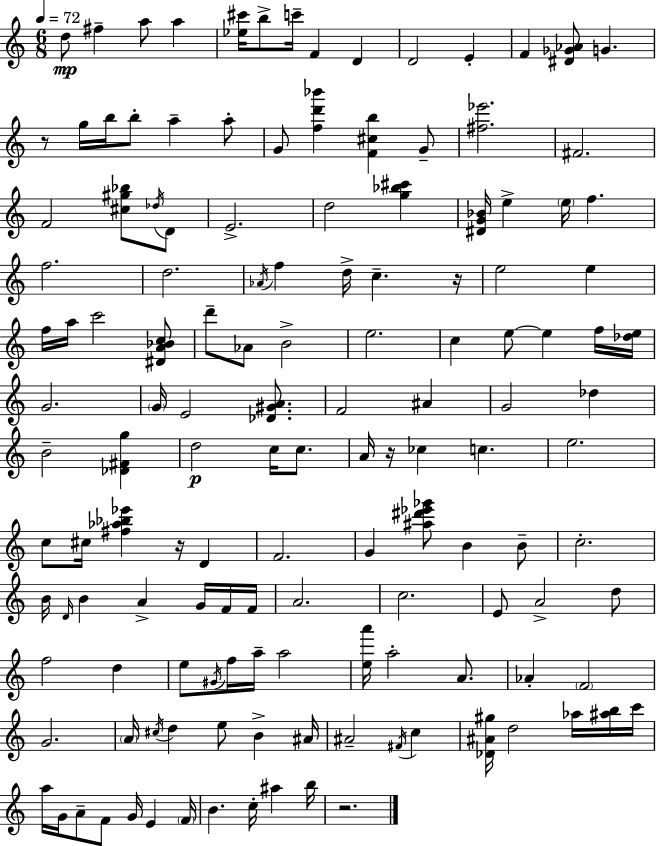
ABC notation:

X:1
T:
M:6/8
L:1/8
Q:1/4=72
K:Am
!mp!d !tenuto!^f2 a a2 | [_e^c']/2 !accent!b !tenuto!=c'/2 F2 D2 | D4 .E2 | F2 [^D_G_A] =G3 |
z g/2 b/2 .b !tenuto!a2 .a | G [fd'_b']2 [F^c=b]2 !tenuto!G | [^f_e']6 | ^F6 |
F4 [^c^g_b] {/_d/2} =D | !accent!E6 | d4 [g_b^c']2 | [^DG_B]/2 !accent!e2 e/2 f3 |
f6 | d6 | {/_A/2} f2 !accent!d/2 !tenuto!c3 z/2 | e4 e2 |
f/2 a/2 c'4 [^DA_Bc] | !tenuto!d' _A !accent!B4 | e6 | c2 e- e2 f/2 [_de]/2 |
G6 | G/2 E4 [_D^GA]3/2 | F4 ^A2 | G4 _d2 |
!tenuto!B4 [_D^Fg]2 | !p!d4 c/2 c3/2 | A/2 z/2 _c2 =c3 | e6 |
c ^c/2 [^f_a_b_e']2 z/2 D2 | F6 | G2 [^a^d'_e'_g'] B2 !tenuto!B | .c6 |
B/2 {D/2} B2 !accent!A2 G/2 F/2 F/2 | A6 | c6 | E !accent!A4 d |
f4 d2 | e {/^G/2} f/2 !tenuto!a/2 a4 | [ea']/2 .a4 A3/2 | ._A2 F4 |
G6 | A/2 {/^c/2} d2 e !accent!B2 ^A/2 | !tenuto!^A4 {/^F/2} c2 | [_D^A^g]/2 =d4 _a/2 [^ab]/2 c'/2 |
a/2 G/2 !tenuto!A F G/2 E2 F/2 | B3 .c/2 ^a2 b/2 | z6 |]